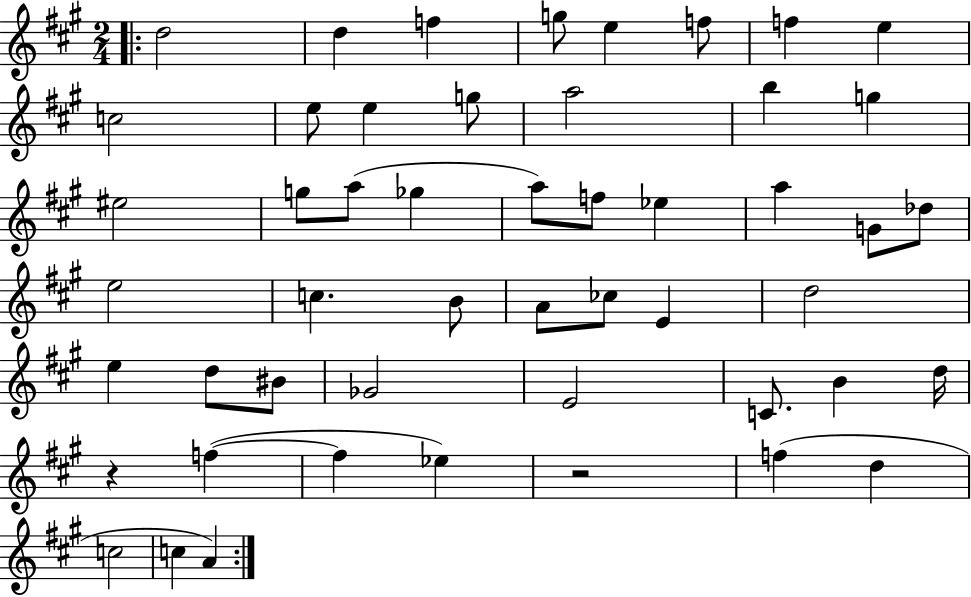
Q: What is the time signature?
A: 2/4